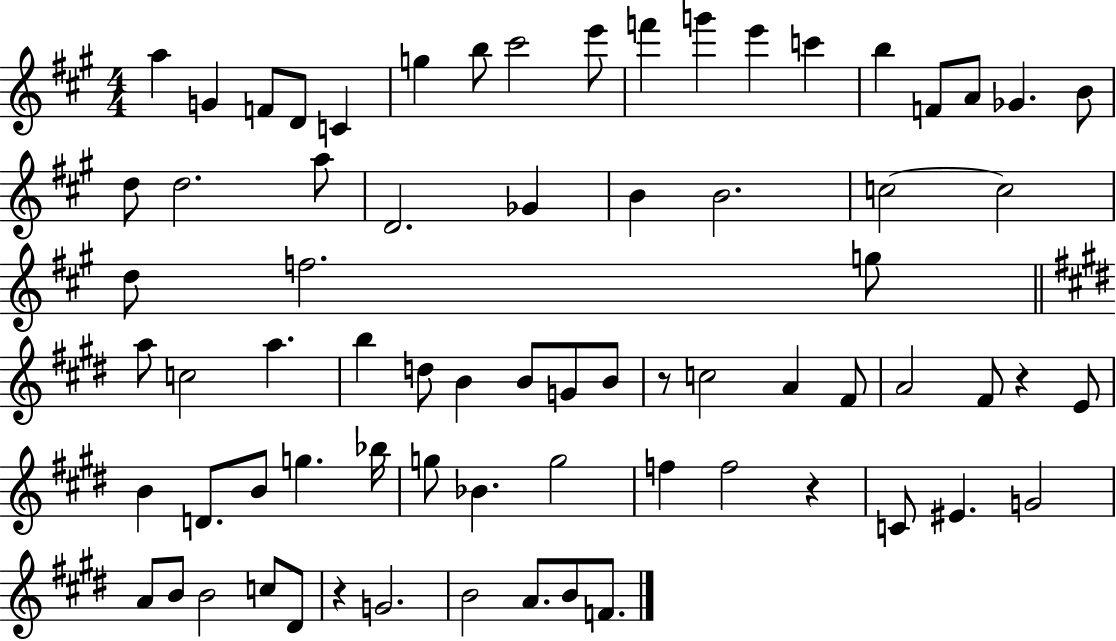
X:1
T:
M:4/4
L:1/8
K:A
a2 =G2 =F D =C2 | =g2 b c'4 e' | =f'2 =g'2 e'2 =c'2 | b2 =F A _G3 B |
d d6 a | D6 _G2 | B2 B6 | =c4- =c4 |
d =f6 =g ||
K:E
a =c4 a3 | b2 =d B2 B =G B | z =c4 A2 F | A4 F z2 E |
B2 =D3/2 B =g3 _b/2 | =g _B3 =g4 | =f2 =f4 z2 | =C ^E3 =G4 |
A B B4 =c D | z2 =G6 | B4 A3/2 B =F3/2 |]